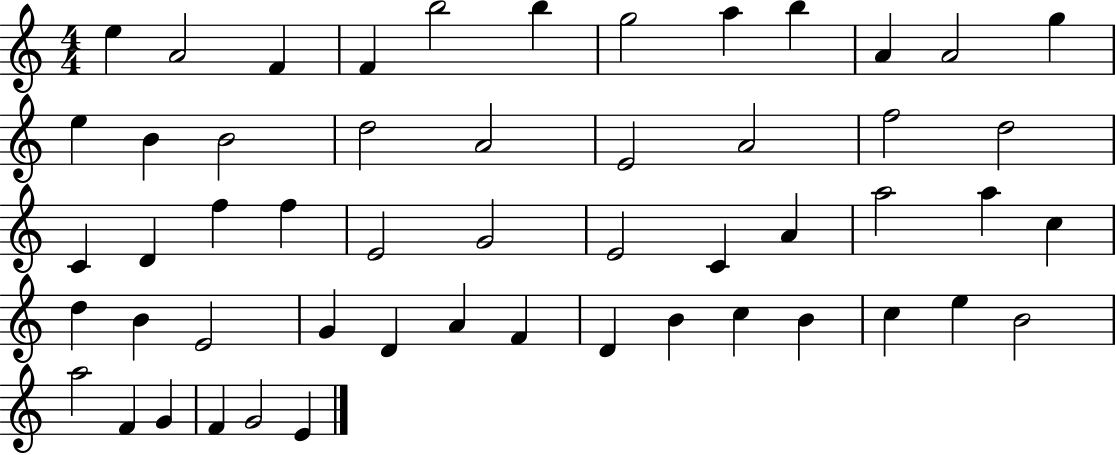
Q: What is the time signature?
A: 4/4